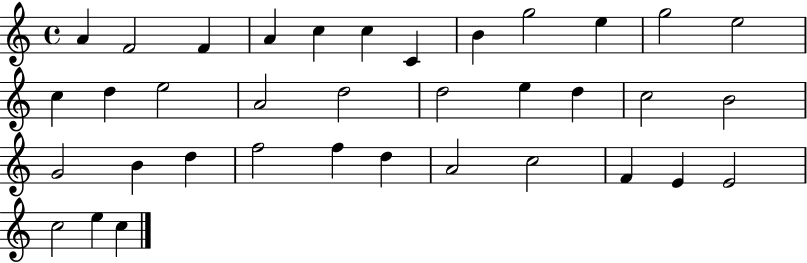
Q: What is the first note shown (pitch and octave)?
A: A4